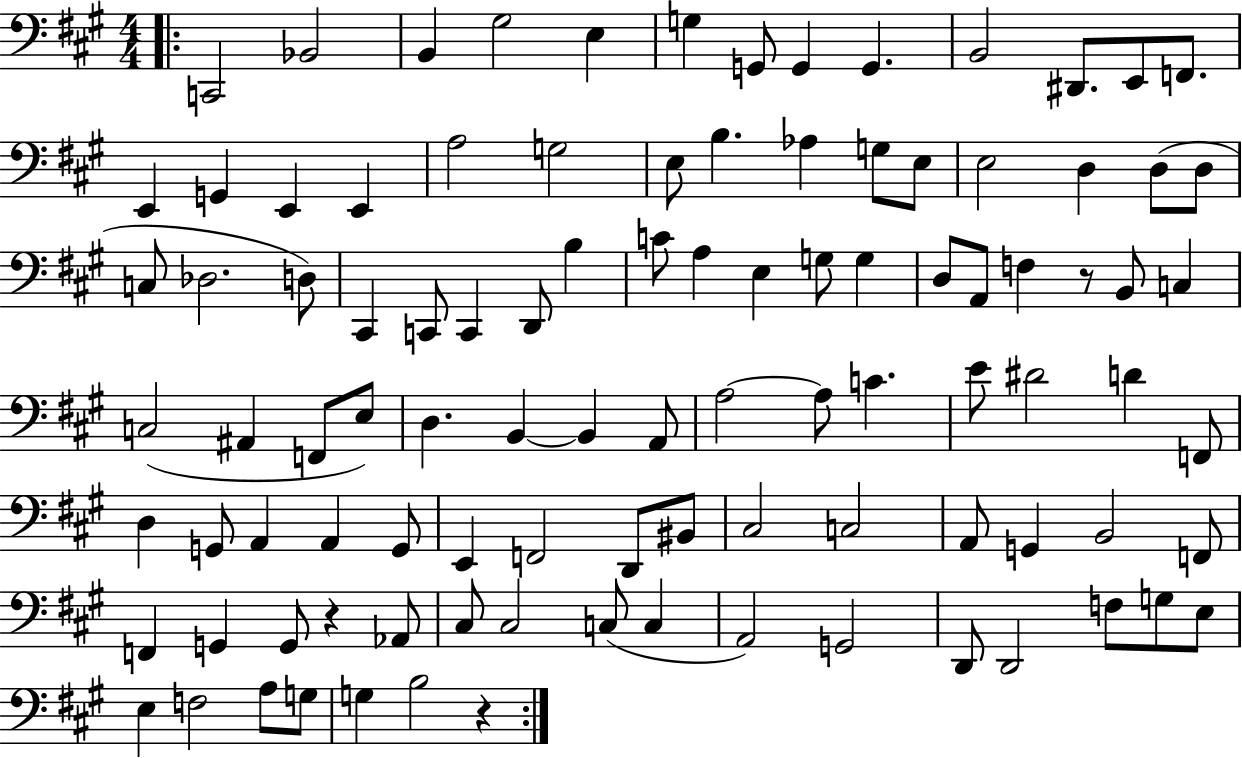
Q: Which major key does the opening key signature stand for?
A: A major